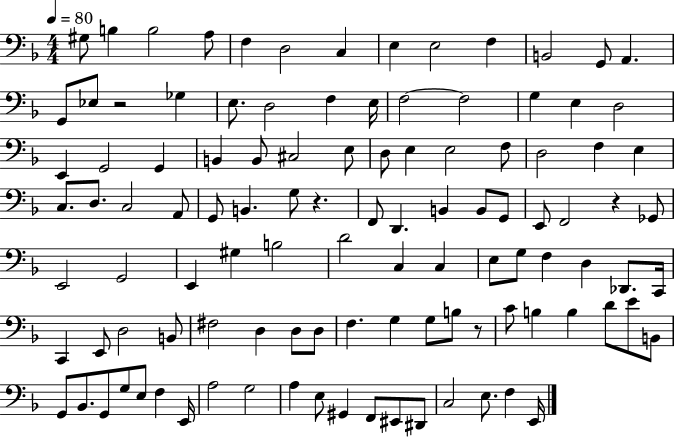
{
  \clef bass
  \numericTimeSignature
  \time 4/4
  \key f \major
  \tempo 4 = 80
  gis8 b4 b2 a8 | f4 d2 c4 | e4 e2 f4 | b,2 g,8 a,4. | \break g,8 ees8 r2 ges4 | e8. d2 f4 e16 | f2~ f2 | g4 e4 d2 | \break e,4 g,2 g,4 | b,4 b,8 cis2 e8 | d8 e4 e2 f8 | d2 f4 e4 | \break c8. d8. c2 a,8 | g,8 b,4. g8 r4. | f,8 d,4. b,4 b,8 g,8 | e,8 f,2 r4 ges,8 | \break e,2 g,2 | e,4 gis4 b2 | d'2 c4 c4 | e8 g8 f4 d4 des,8. c,16 | \break c,4 e,8 d2 b,8 | fis2 d4 d8 d8 | f4. g4 g8 b8 r8 | c'8 b4 b4 d'8 e'8 b,8 | \break g,8 bes,8. g,8 g8 e8 f4 e,16 | a2 g2 | a4 e8 gis,4 f,8 eis,8 dis,8 | c2 e8. f4 e,16 | \break \bar "|."
}